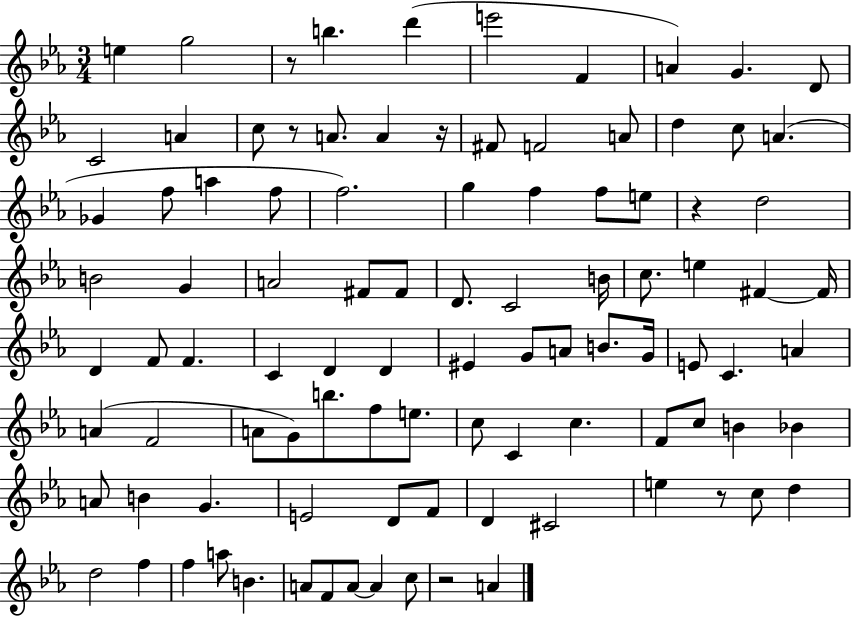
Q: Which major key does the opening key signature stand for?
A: Eb major